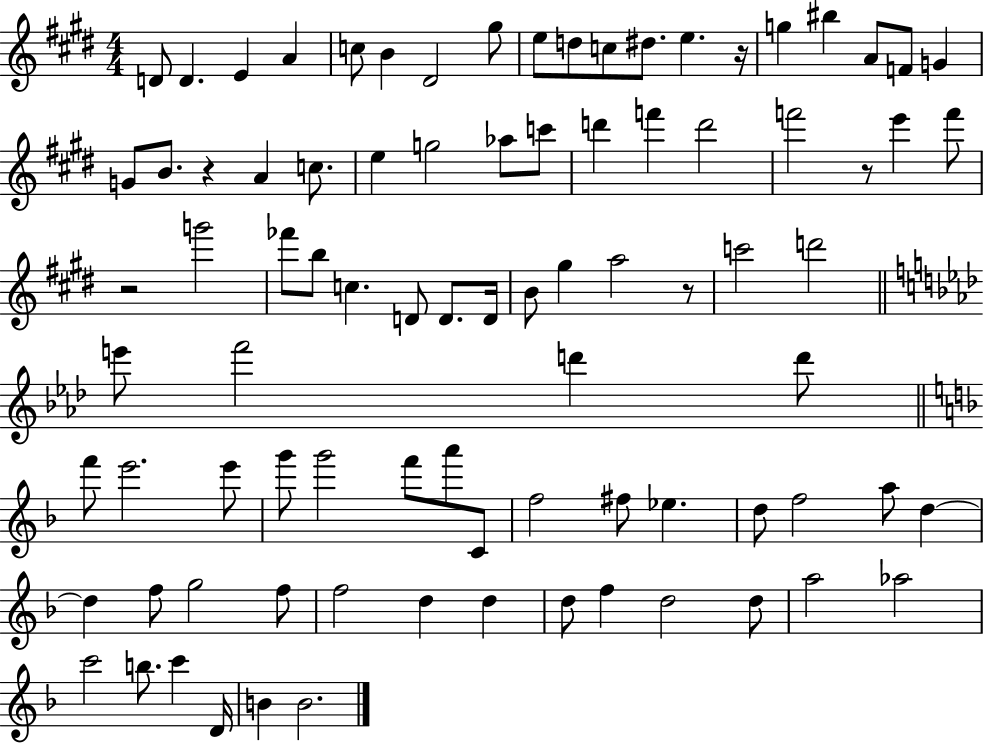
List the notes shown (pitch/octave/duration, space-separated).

D4/e D4/q. E4/q A4/q C5/e B4/q D#4/h G#5/e E5/e D5/e C5/e D#5/e. E5/q. R/s G5/q B#5/q A4/e F4/e G4/q G4/e B4/e. R/q A4/q C5/e. E5/q G5/h Ab5/e C6/e D6/q F6/q D6/h F6/h R/e E6/q F6/e R/h G6/h Fb6/e B5/e C5/q. D4/e D4/e. D4/s B4/e G#5/q A5/h R/e C6/h D6/h E6/e F6/h D6/q D6/e F6/e E6/h. E6/e G6/e G6/h F6/e A6/e C4/e F5/h F#5/e Eb5/q. D5/e F5/h A5/e D5/q D5/q F5/e G5/h F5/e F5/h D5/q D5/q D5/e F5/q D5/h D5/e A5/h Ab5/h C6/h B5/e. C6/q D4/s B4/q B4/h.